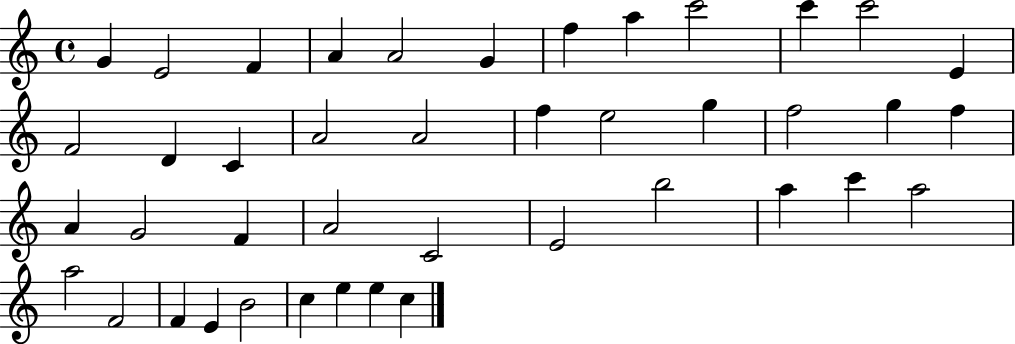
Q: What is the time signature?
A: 4/4